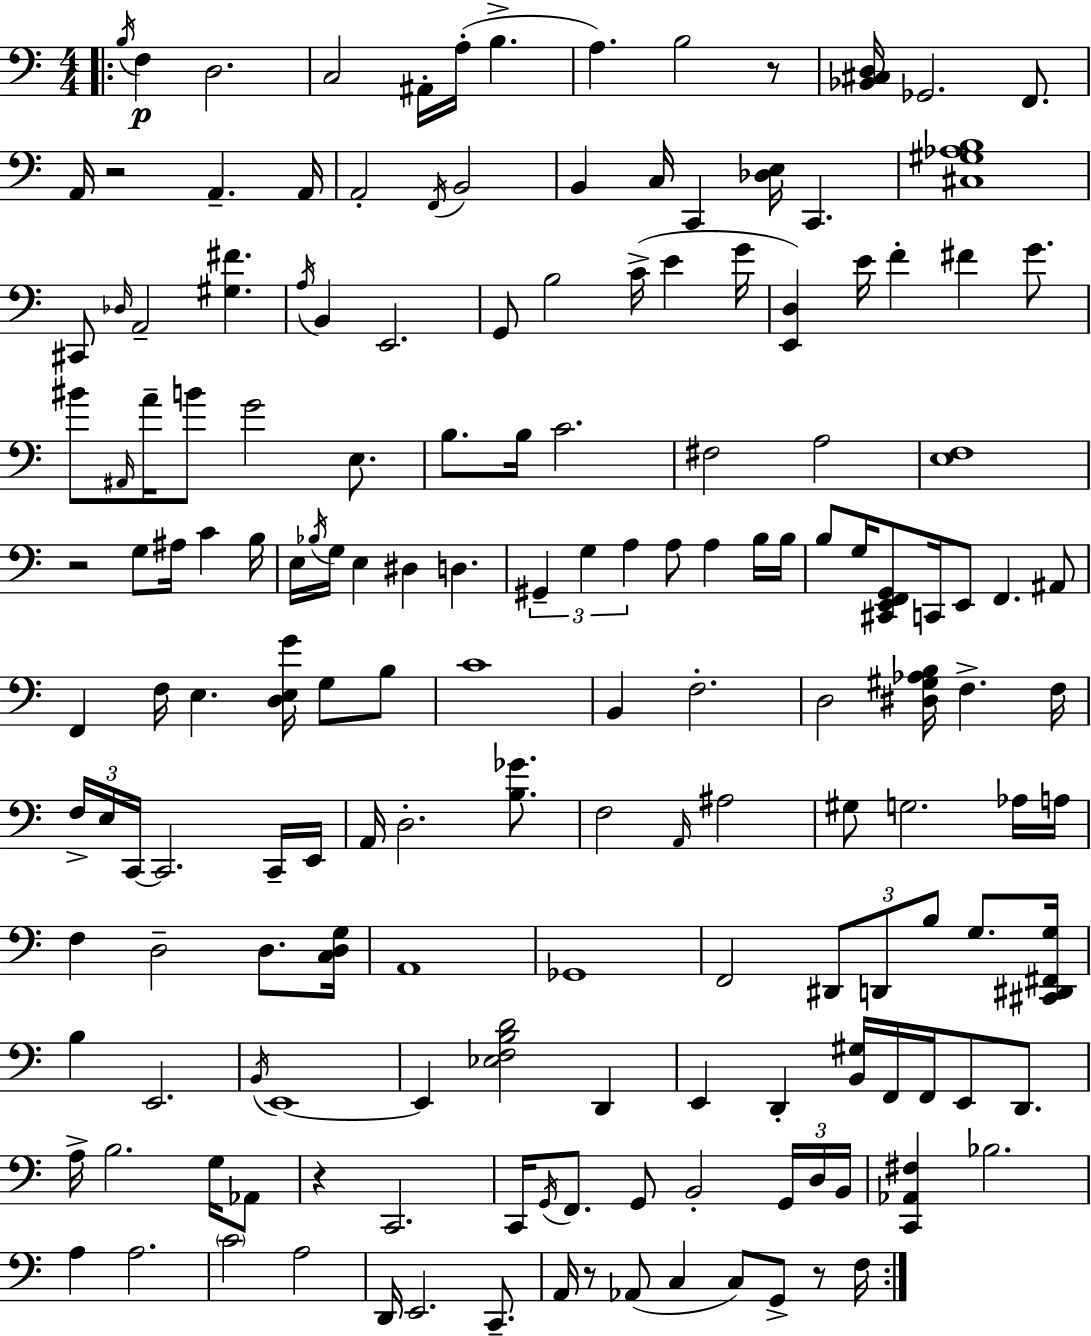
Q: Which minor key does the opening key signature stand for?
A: A minor